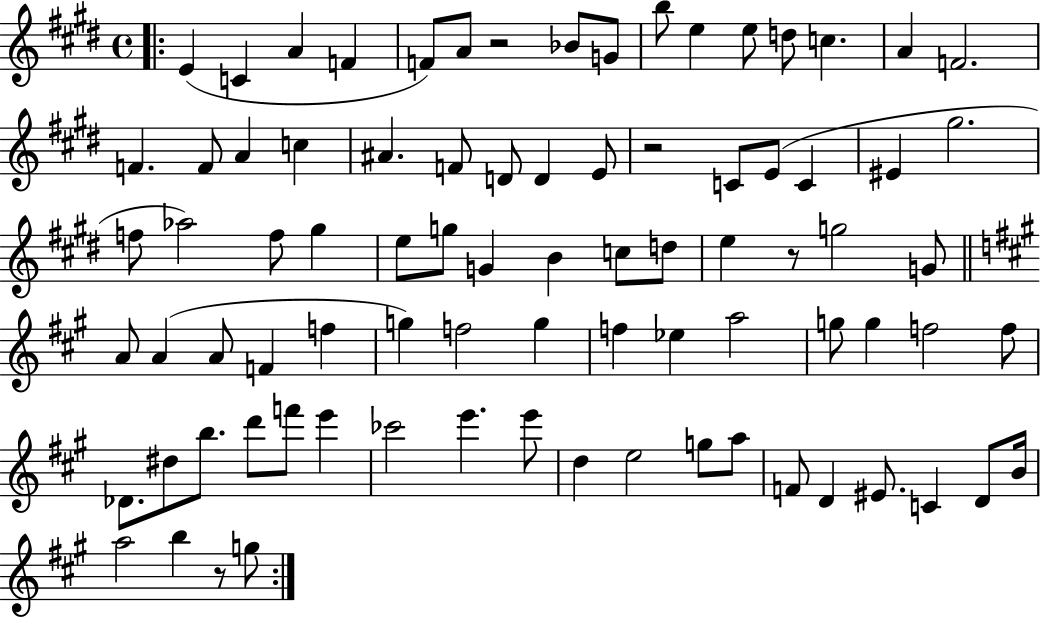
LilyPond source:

{
  \clef treble
  \time 4/4
  \defaultTimeSignature
  \key e \major
  \repeat volta 2 { \bar ".|:" e'4( c'4 a'4 f'4 | f'8) a'8 r2 bes'8 g'8 | b''8 e''4 e''8 d''8 c''4. | a'4 f'2. | \break f'4. f'8 a'4 c''4 | ais'4. f'8 d'8 d'4 e'8 | r2 c'8 e'8( c'4 | eis'4 gis''2. | \break f''8 aes''2) f''8 gis''4 | e''8 g''8 g'4 b'4 c''8 d''8 | e''4 r8 g''2 g'8 | \bar "||" \break \key a \major a'8 a'4( a'8 f'4 f''4 | g''4) f''2 g''4 | f''4 ees''4 a''2 | g''8 g''4 f''2 f''8 | \break des'8. dis''8 b''8. d'''8 f'''8 e'''4 | ces'''2 e'''4. e'''8 | d''4 e''2 g''8 a''8 | f'8 d'4 eis'8. c'4 d'8 b'16 | \break a''2 b''4 r8 g''8 | }
}